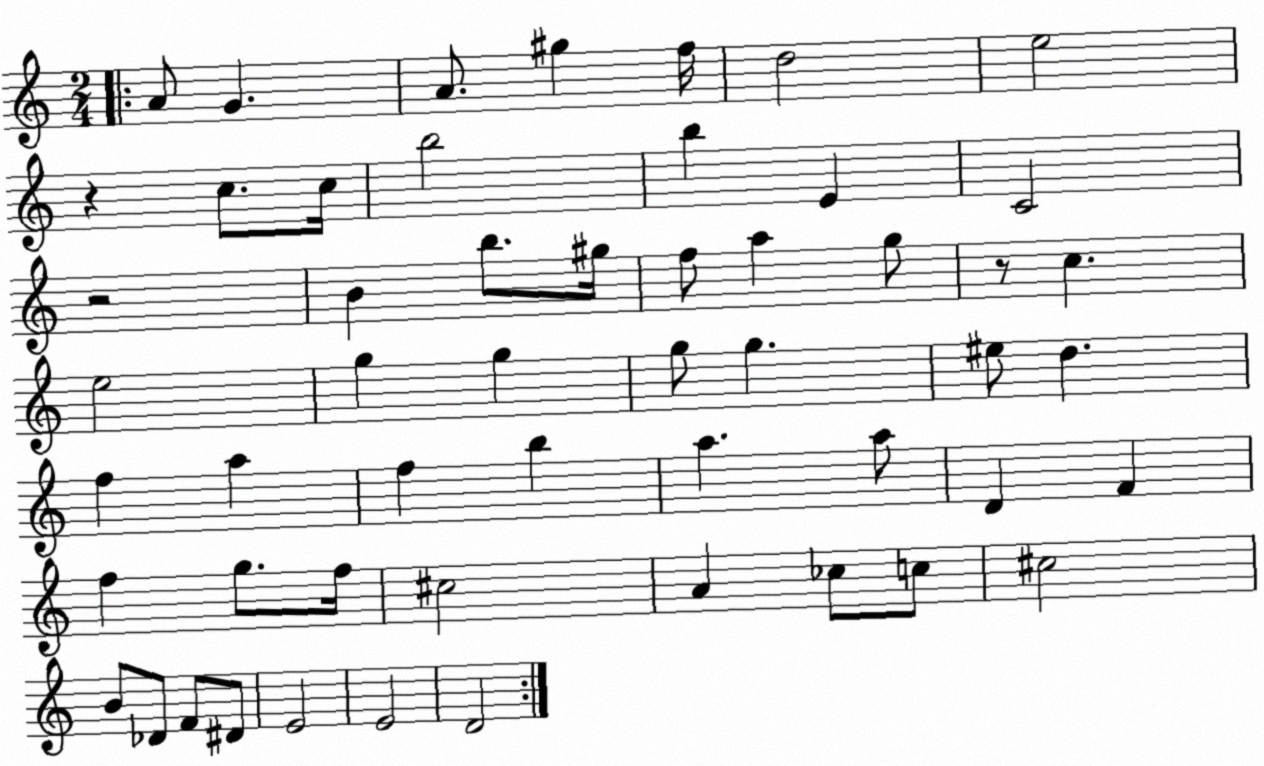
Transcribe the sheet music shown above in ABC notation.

X:1
T:
M:2/4
L:1/8
K:C
|: A G3 | A3/2 ^g2 f/2 | d4 | e4 |
z2 c3/2 c/2 | b4 | b2 E2 | C4 |
z4 | B2 b3/2 ^g/2 | f a2 g | z c3 |
e4 | g2 g2 | g g3 | ^e d3 |
f2 a2 | f2 b2 | a3 a | D2 F2 |
f2 g3/2 f/2 | ^c4 | A2 _c =c | ^c4 |
B _D F ^D | E4 | E4 | D4 :|